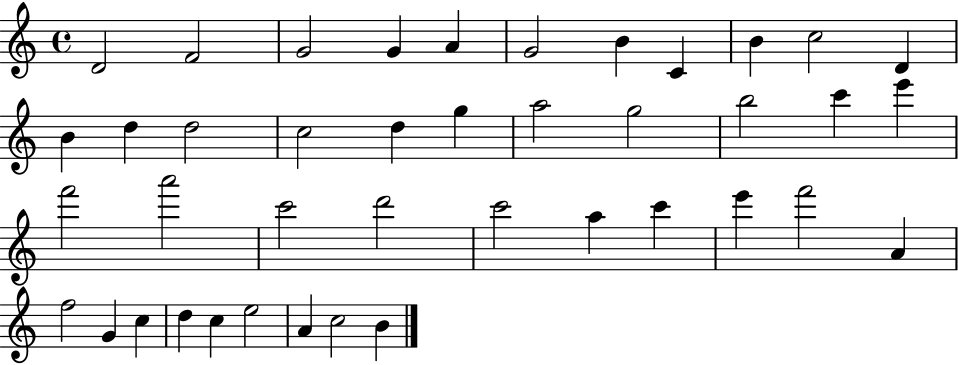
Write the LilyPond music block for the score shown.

{
  \clef treble
  \time 4/4
  \defaultTimeSignature
  \key c \major
  d'2 f'2 | g'2 g'4 a'4 | g'2 b'4 c'4 | b'4 c''2 d'4 | \break b'4 d''4 d''2 | c''2 d''4 g''4 | a''2 g''2 | b''2 c'''4 e'''4 | \break f'''2 a'''2 | c'''2 d'''2 | c'''2 a''4 c'''4 | e'''4 f'''2 a'4 | \break f''2 g'4 c''4 | d''4 c''4 e''2 | a'4 c''2 b'4 | \bar "|."
}